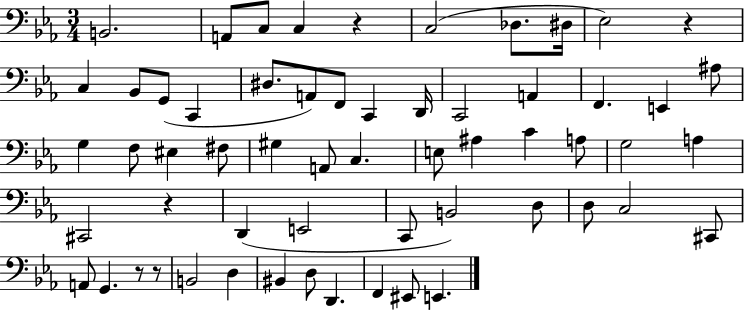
B2/h. A2/e C3/e C3/q R/q C3/h Db3/e. D#3/s Eb3/h R/q C3/q Bb2/e G2/e C2/q D#3/e. A2/e F2/e C2/q D2/s C2/h A2/q F2/q. E2/q A#3/e G3/q F3/e E#3/q F#3/e G#3/q A2/e C3/q. E3/e A#3/q C4/q A3/e G3/h A3/q C#2/h R/q D2/q E2/h C2/e B2/h D3/e D3/e C3/h C#2/e A2/e G2/q. R/e R/e B2/h D3/q B#2/q D3/e D2/q. F2/q E#2/e E2/q.